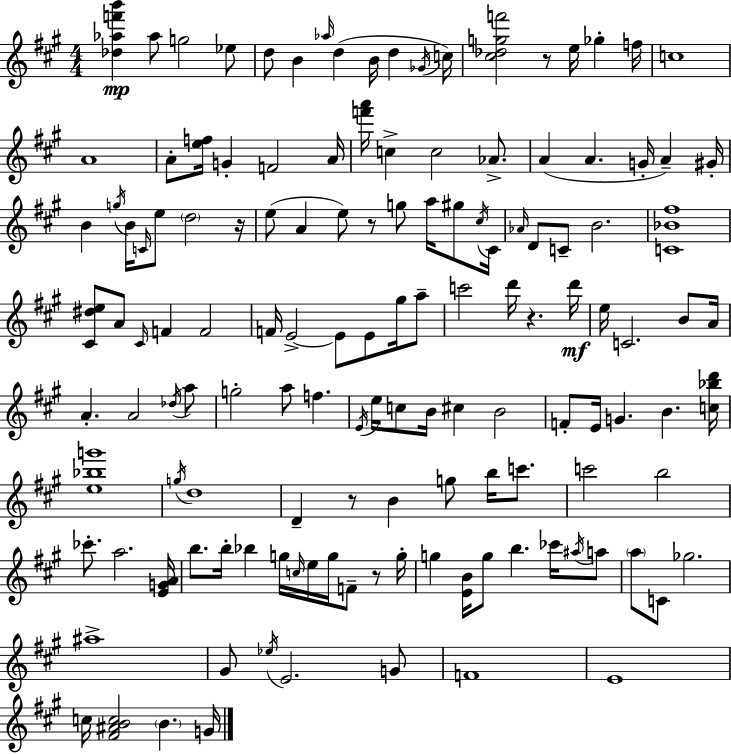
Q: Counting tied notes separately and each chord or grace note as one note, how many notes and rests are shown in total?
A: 136